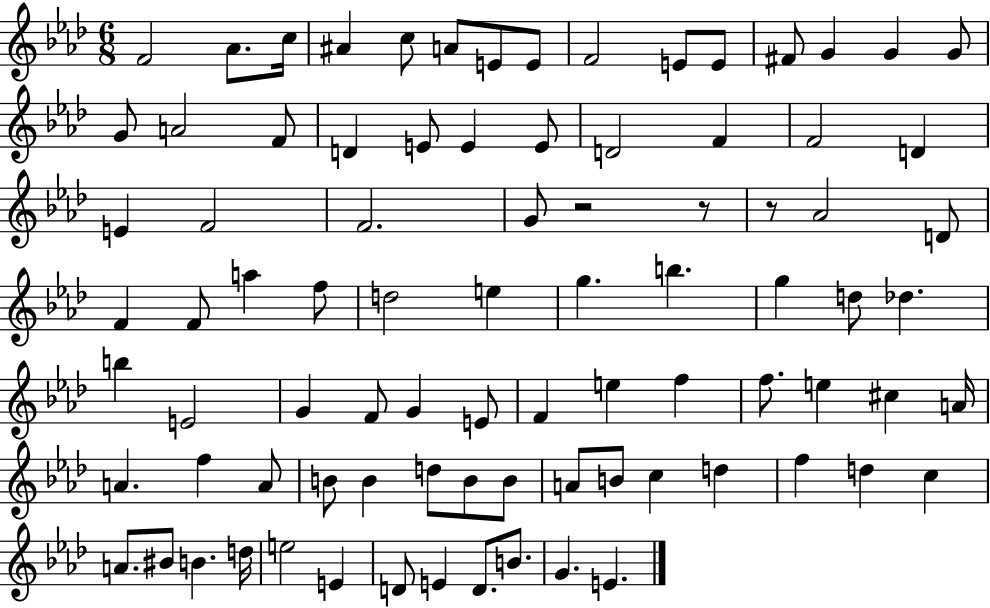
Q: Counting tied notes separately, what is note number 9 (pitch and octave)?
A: F4